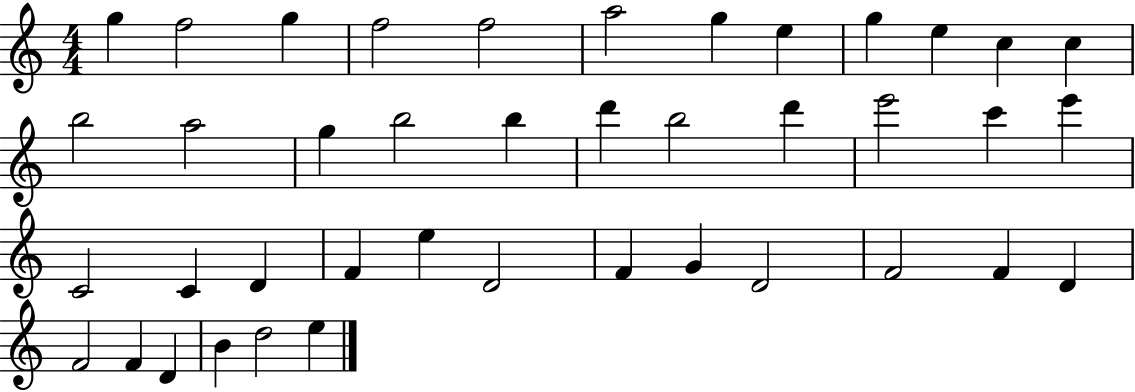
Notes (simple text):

G5/q F5/h G5/q F5/h F5/h A5/h G5/q E5/q G5/q E5/q C5/q C5/q B5/h A5/h G5/q B5/h B5/q D6/q B5/h D6/q E6/h C6/q E6/q C4/h C4/q D4/q F4/q E5/q D4/h F4/q G4/q D4/h F4/h F4/q D4/q F4/h F4/q D4/q B4/q D5/h E5/q